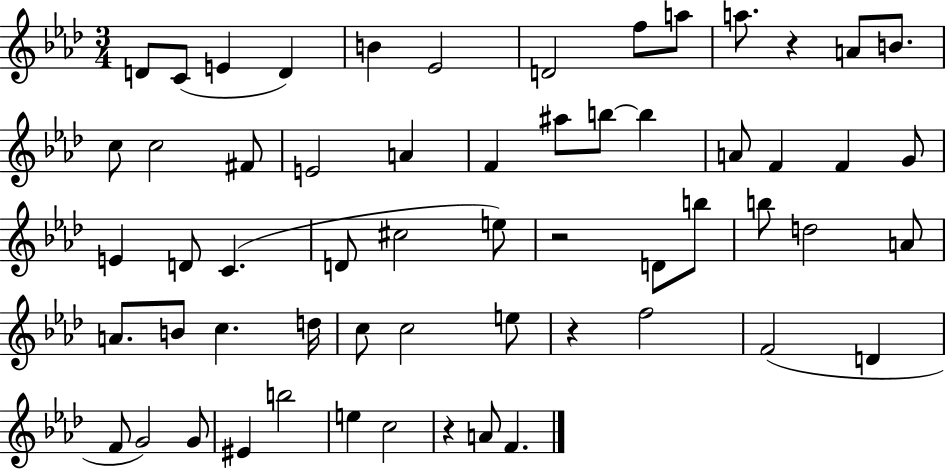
X:1
T:
M:3/4
L:1/8
K:Ab
=D (C =E2 =D2) | =B2 E4 | =D4 f =a | =a3/2 z2 =A =B3/2 |
c c4 ^F | =E4 =A2 | F2 ^a =b- =b2 | =A F2 F2 G |
=E2 =D (C3 | =D ^c4 =e) | z4 =D =b | =b =d4 =A |
=A3/2 =B c3 =d/2 | c c4 =e | z2 f4 | (F4 =D2 |
F G4) G | ^E2 =b4 | =e2 c4 | z2 =A F3 |]